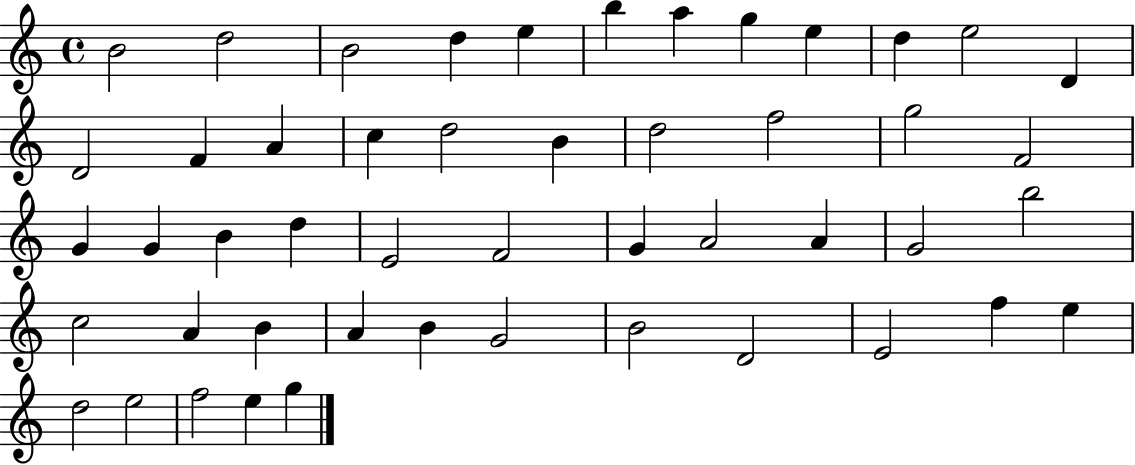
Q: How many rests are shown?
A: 0